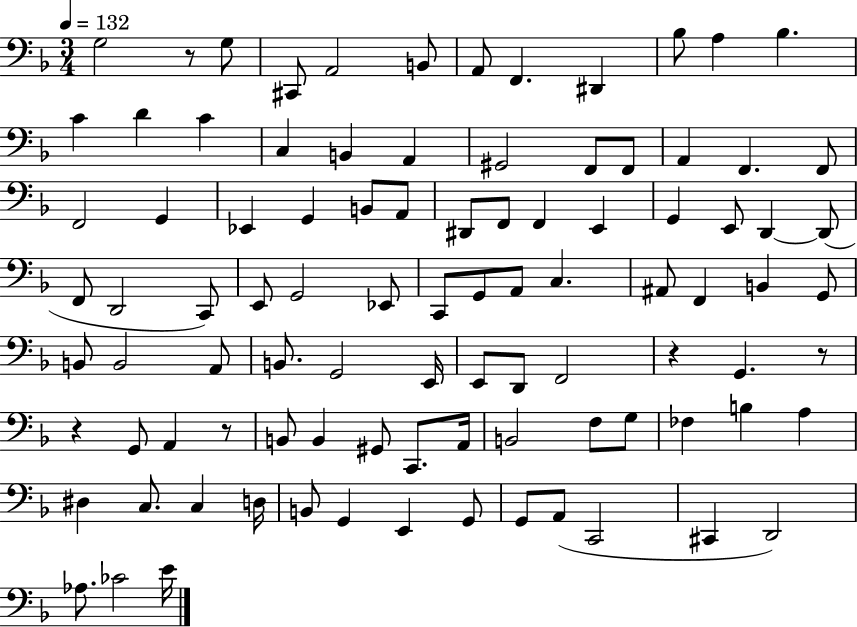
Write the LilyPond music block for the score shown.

{
  \clef bass
  \numericTimeSignature
  \time 3/4
  \key f \major
  \tempo 4 = 132
  g2 r8 g8 | cis,8 a,2 b,8 | a,8 f,4. dis,4 | bes8 a4 bes4. | \break c'4 d'4 c'4 | c4 b,4 a,4 | gis,2 f,8 f,8 | a,4 f,4. f,8 | \break f,2 g,4 | ees,4 g,4 b,8 a,8 | dis,8 f,8 f,4 e,4 | g,4 e,8 d,4~ d,8( | \break f,8 d,2 c,8) | e,8 g,2 ees,8 | c,8 g,8 a,8 c4. | ais,8 f,4 b,4 g,8 | \break b,8 b,2 a,8 | b,8. g,2 e,16 | e,8 d,8 f,2 | r4 g,4. r8 | \break r4 g,8 a,4 r8 | b,8 b,4 gis,8 c,8. a,16 | b,2 f8 g8 | fes4 b4 a4 | \break dis4 c8. c4 d16 | b,8 g,4 e,4 g,8 | g,8 a,8( c,2 | cis,4 d,2) | \break aes8. ces'2 e'16 | \bar "|."
}